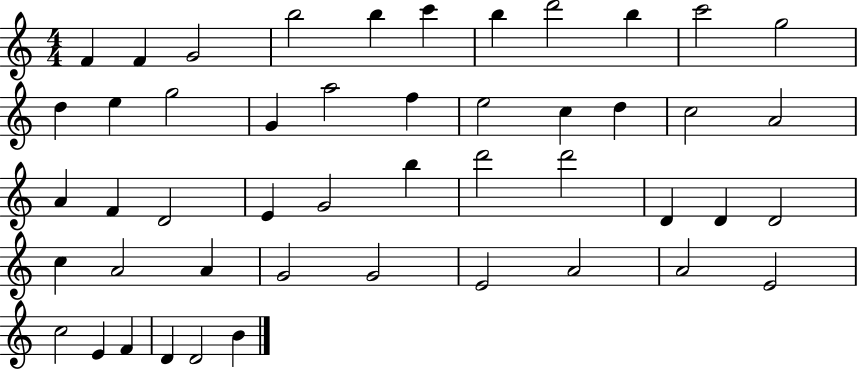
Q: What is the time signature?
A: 4/4